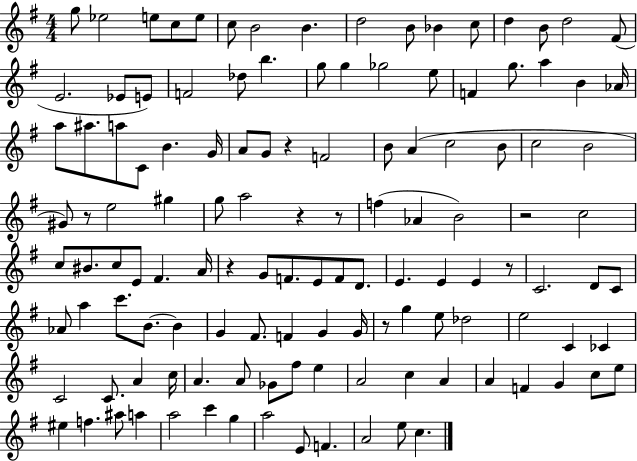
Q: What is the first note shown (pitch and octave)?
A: G5